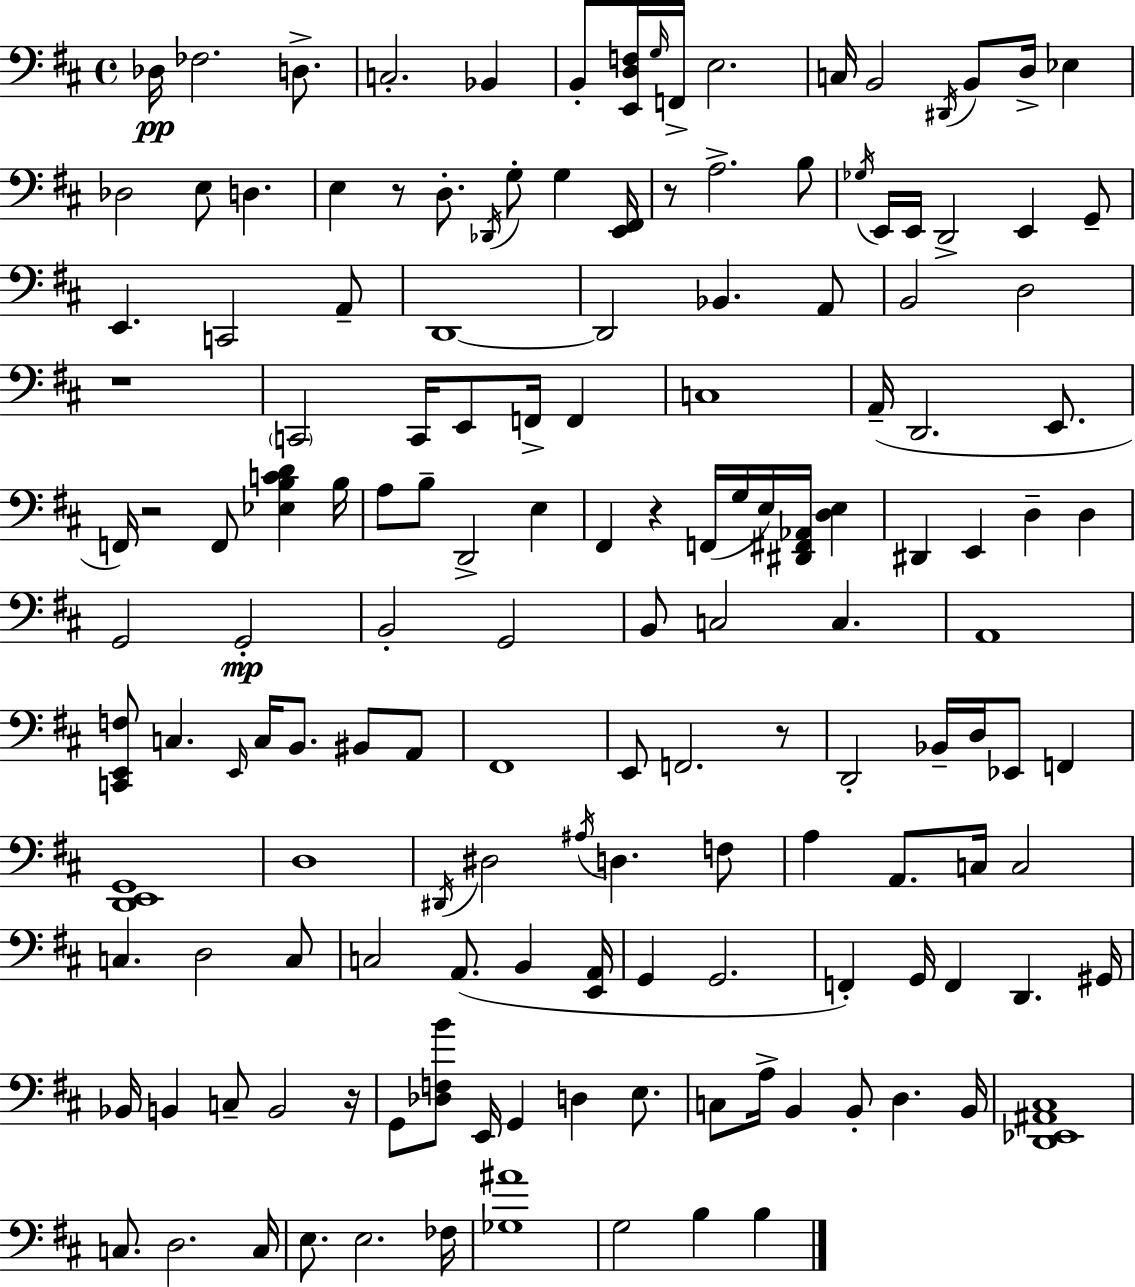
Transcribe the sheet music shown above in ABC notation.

X:1
T:
M:C
L:1/8
K:D clef=bass
!pp!_D,/2 _F,6 !accent!=D,3/2 | .=C,6 _B,,2 | .B,, [E,,D,=F,]/2 {G,/2} !accent!=F,,/2 E,6 | =C,/2 B,,4 {/^D,,/2} B,, !accent!=D,/2 _E,2 |
_D,4 E, =D,3 | E,2 z .D,3/2 {/_D,,/2} .G, G,2 [E,,F,,]/2 | z !accent!A,6 B, | {/_G,/2} E,,/2 E,,/2 !accent!D,,4 E,,2 !tenuto!=G,, |
E,,3 =C,,4 !tenuto!A,, | D,,8- | D,,4 _B,,3 A,, | B,,4 D,4 |
z8 | =C,,4 =C,,/2 E,, !accent!=F,,/2 =F,,2 | =C,8 | (!tenuto!A,,/2 D,,6 E,,3/2 |
=F,,/2) z4 =F,, [_E,B,=CD]2 B,/2 | A, !tenuto!B, !accent!D,,4 E,2 | F,,2 z2 (=F,,/2 G,/2 E,/2) [^D,,^F,,_A,,]/2 [=D,E,]2 | ^D,,2 E,,2 !tenuto!=D,2 =D,2 |
G,,4 !mp!.G,,4 | .B,,4 G,,4 | B,, =C,4 =C,3 | A,,8 |
[=C,,E,,=F,] =C,3 {E,,/2} =C,/2 B,,3/2 ^B,, A,, | F,,8 | E,, =F,,6 z | .D,,4 !tenuto!_B,,/2 D,/2 _E,, =F,,2 |
[D,,E,,G,,]8 | D,8 | {/^D,,/2} ^D,4 {/^A,/2} =D,3 =F, | A,2 A,,3/2 =C,/2 =C,4 |
=C,3 D,4 =C, | =C,4 (A,,3/2 B,,2 [E,,A,,]/2 | G,,2 G,,6 | .=F,,2) G,,/2 =F,,2 D,,3 ^G,,/2 |
_B,,/2 =B,,2 !tenuto!=C, =B,,4 z/2 | G,, [_D,=F,B] E,,/2 G,,2 =D,2 E,3/2 | =C, !accent!A,/2 B,,2 .B,, D,3 B,,/2 | [D,,_E,,^A,,C,]8 |
=C,3/2 D,6 =C,/2 | E,3/2 E,6 _F,/2 | [_G,^A]8 | G,4 B,2 B,2 |]